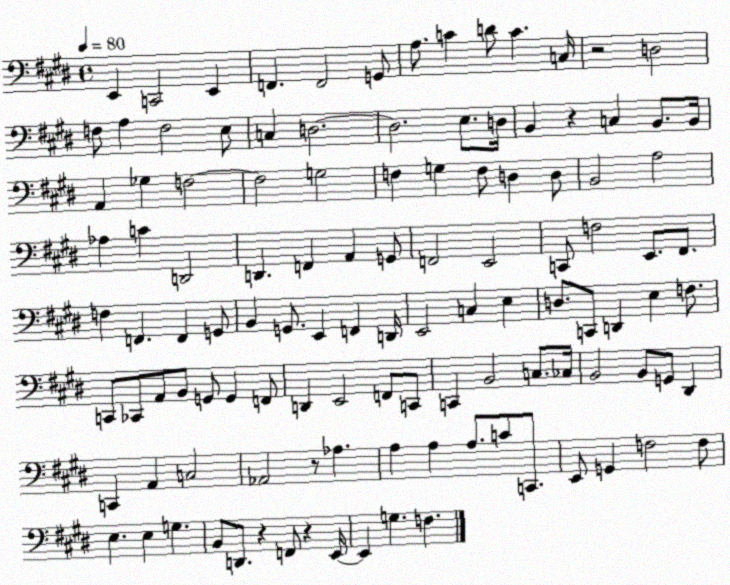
X:1
T:
M:C
L:1/8
Q:1/4=80
K:E clef=bass
E,,2 =C,,4 E,,2 | =F,,3 =F,,4 =G,, | A,3/2 =C2 =D =C3 =C,/2 | z4 =D,4 |
=F, A,2 =F,4 E, | =C,2 =D,6- | =D,6 E,3/2 =D,/2 | B,,2 z2 =C,2 B,,3/2 B,,/2 |
A,,2 _G,2 =F,4- | =F,4 =G,4 | =F,2 =G,2 =F, =D,2 =D, | B,,4 A,4 |
_A,2 =C2 =D,,4 | =D,,3 =F,,2 A,,2 =G,, | =F,,4 E,,4 | =C,, =F,4 E,,3/2 ^F,,3/2 |
=F,2 =F,,3 =F,,2 =G,, | B,,2 =G,,3/2 E,,2 =F,,2 =D,,/2 | E,,4 =C,2 E,2 | =D,3/2 =C,, =D,,2 E,2 =F,3/2 |
=C,, _C,, A,, B,, =G,, =G,,2 =F,, | =D,,2 E,,4 =F,, =C,, | =C,,2 B,,4 =C,3/2 _C,/2 | B,,4 B,, =G,, D,,2 |
=C,,2 A,,2 =C,4 | _A,,4 z _A,3 | A,2 A,2 A,3/2 =C =C,,3/2 | E,, =G,,2 =F,4 =F, |
E,3 E,2 =G,3 | B,, =D,,3/2 z2 =F,, z2 E,,/2- | E,,2 =G,3 =F,3 |]